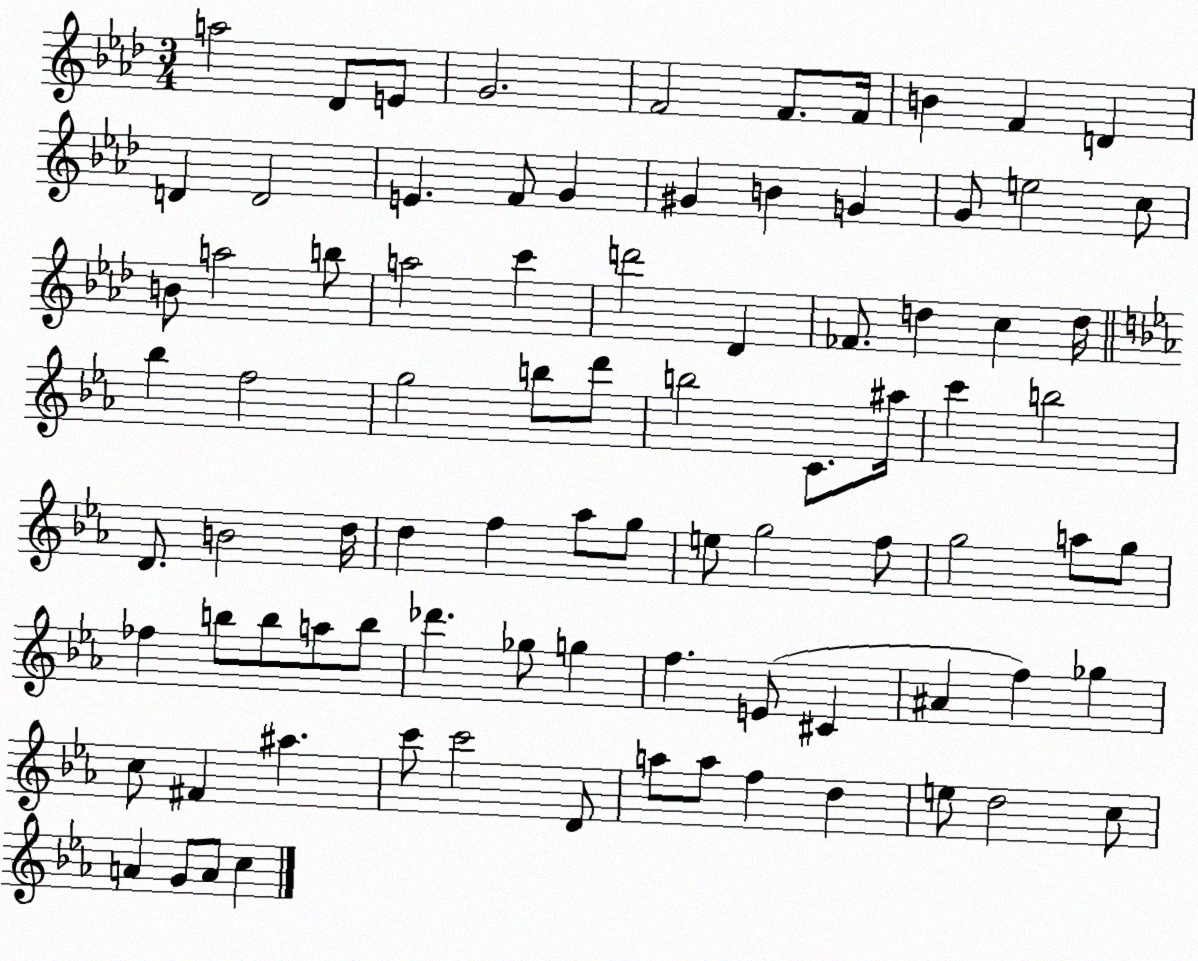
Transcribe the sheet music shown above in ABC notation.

X:1
T:
M:3/4
L:1/8
K:Ab
=a4 D =E | G6 | F4 F3/2 F/2 | =B2 F2 =D2 |
=D2 =D4 | =E3 F G2 | ^G2 =B2 =G2 | G =e4 c |
=B =a4 =b | =a4 c'2 | =d'4 _D2 | _F3/2 =d2 c2 =d/2 ||
K:Cm
b2 f4 | g4 =b d' | =b4 C3/2 ^a/2 | c'2 =b4 |
D3/2 =B4 d/2 | d2 f2 a g | =e g4 f | g4 =a g |
_f2 =b =b =a =b | _d'3 _g =g2 | f3 (=E ^C2 | ^A2 f2) _g2 |
c ^F2 ^a3 | c' c'4 D | =a =a f2 d2 | =e d4 c |
=A2 G =A c2 |]